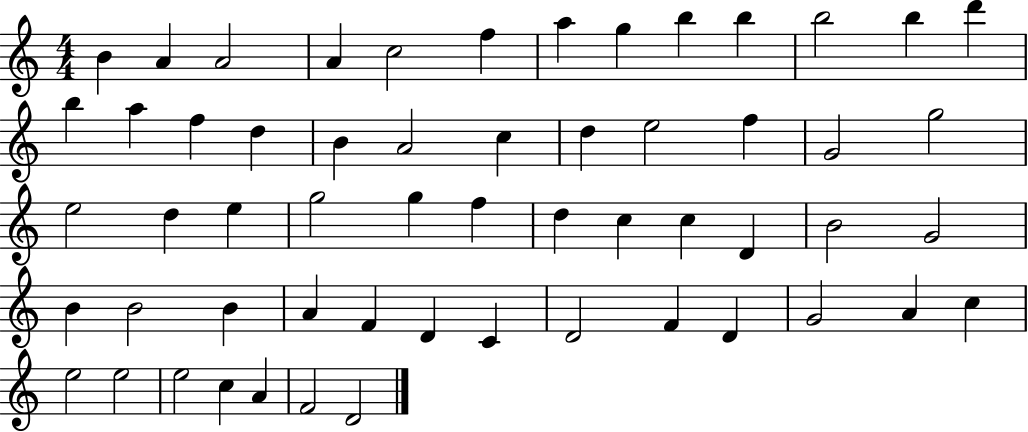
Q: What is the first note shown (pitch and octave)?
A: B4